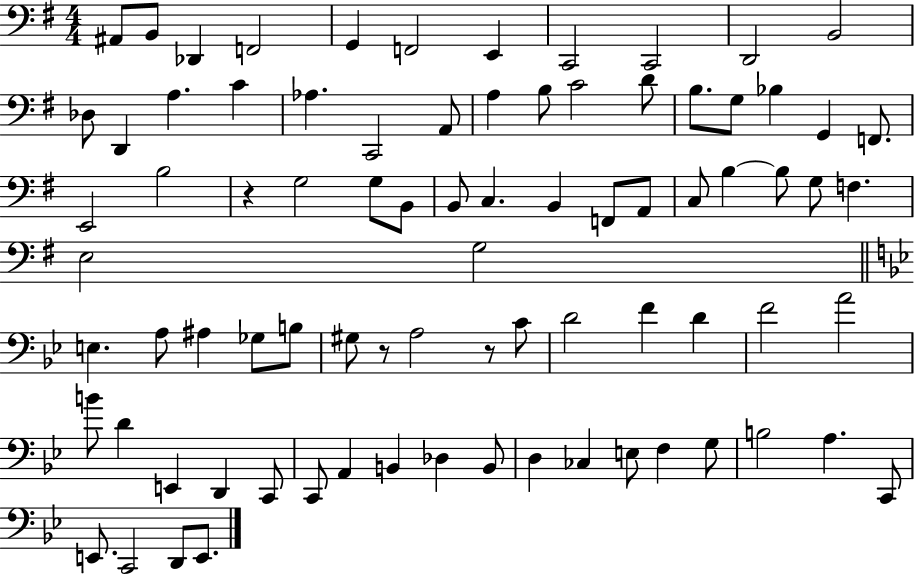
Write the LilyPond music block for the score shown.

{
  \clef bass
  \numericTimeSignature
  \time 4/4
  \key g \major
  ais,8 b,8 des,4 f,2 | g,4 f,2 e,4 | c,2 c,2 | d,2 b,2 | \break des8 d,4 a4. c'4 | aes4. c,2 a,8 | a4 b8 c'2 d'8 | b8. g8 bes4 g,4 f,8. | \break e,2 b2 | r4 g2 g8 b,8 | b,8 c4. b,4 f,8 a,8 | c8 b4~ b8 g8 f4. | \break e2 g2 | \bar "||" \break \key bes \major e4. a8 ais4 ges8 b8 | gis8 r8 a2 r8 c'8 | d'2 f'4 d'4 | f'2 a'2 | \break b'8 d'4 e,4 d,4 c,8 | c,8 a,4 b,4 des4 b,8 | d4 ces4 e8 f4 g8 | b2 a4. c,8 | \break e,8. c,2 d,8 e,8. | \bar "|."
}